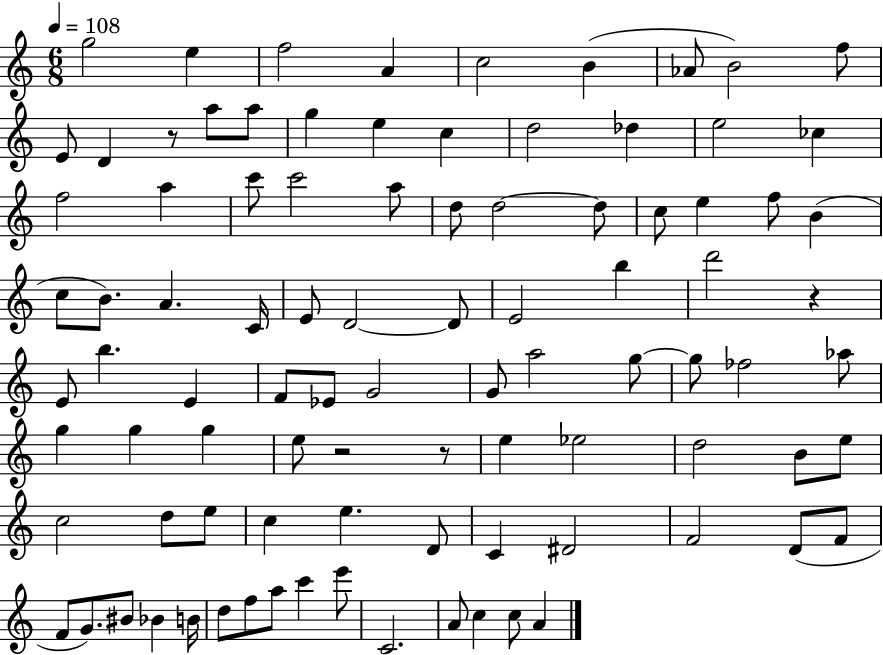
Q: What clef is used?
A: treble